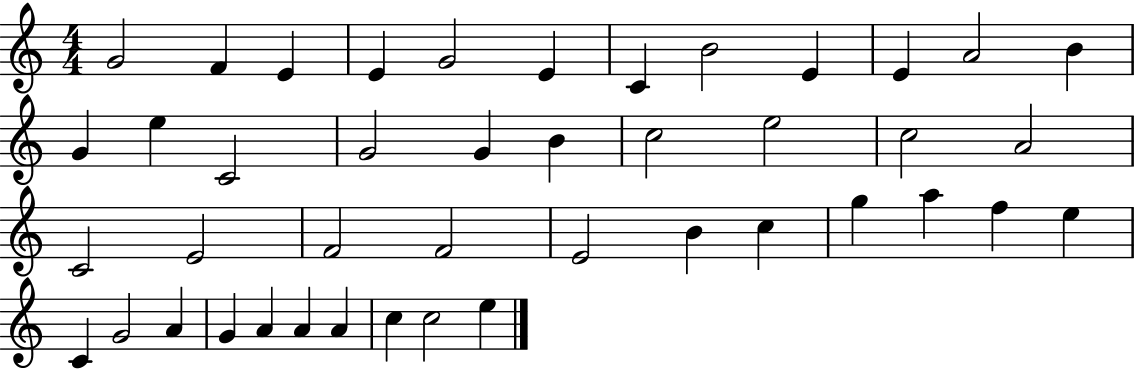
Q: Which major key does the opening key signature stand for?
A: C major